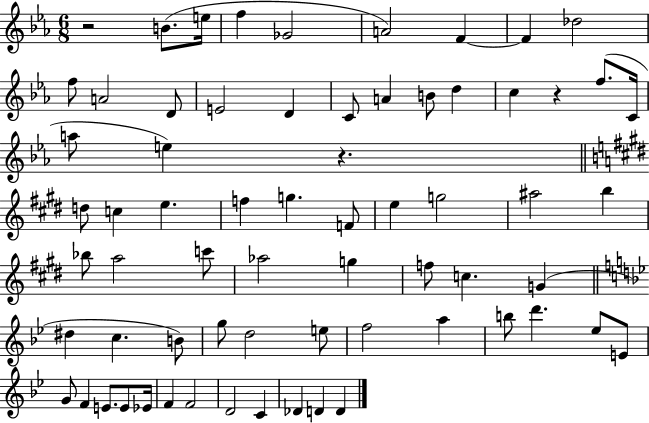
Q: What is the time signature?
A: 6/8